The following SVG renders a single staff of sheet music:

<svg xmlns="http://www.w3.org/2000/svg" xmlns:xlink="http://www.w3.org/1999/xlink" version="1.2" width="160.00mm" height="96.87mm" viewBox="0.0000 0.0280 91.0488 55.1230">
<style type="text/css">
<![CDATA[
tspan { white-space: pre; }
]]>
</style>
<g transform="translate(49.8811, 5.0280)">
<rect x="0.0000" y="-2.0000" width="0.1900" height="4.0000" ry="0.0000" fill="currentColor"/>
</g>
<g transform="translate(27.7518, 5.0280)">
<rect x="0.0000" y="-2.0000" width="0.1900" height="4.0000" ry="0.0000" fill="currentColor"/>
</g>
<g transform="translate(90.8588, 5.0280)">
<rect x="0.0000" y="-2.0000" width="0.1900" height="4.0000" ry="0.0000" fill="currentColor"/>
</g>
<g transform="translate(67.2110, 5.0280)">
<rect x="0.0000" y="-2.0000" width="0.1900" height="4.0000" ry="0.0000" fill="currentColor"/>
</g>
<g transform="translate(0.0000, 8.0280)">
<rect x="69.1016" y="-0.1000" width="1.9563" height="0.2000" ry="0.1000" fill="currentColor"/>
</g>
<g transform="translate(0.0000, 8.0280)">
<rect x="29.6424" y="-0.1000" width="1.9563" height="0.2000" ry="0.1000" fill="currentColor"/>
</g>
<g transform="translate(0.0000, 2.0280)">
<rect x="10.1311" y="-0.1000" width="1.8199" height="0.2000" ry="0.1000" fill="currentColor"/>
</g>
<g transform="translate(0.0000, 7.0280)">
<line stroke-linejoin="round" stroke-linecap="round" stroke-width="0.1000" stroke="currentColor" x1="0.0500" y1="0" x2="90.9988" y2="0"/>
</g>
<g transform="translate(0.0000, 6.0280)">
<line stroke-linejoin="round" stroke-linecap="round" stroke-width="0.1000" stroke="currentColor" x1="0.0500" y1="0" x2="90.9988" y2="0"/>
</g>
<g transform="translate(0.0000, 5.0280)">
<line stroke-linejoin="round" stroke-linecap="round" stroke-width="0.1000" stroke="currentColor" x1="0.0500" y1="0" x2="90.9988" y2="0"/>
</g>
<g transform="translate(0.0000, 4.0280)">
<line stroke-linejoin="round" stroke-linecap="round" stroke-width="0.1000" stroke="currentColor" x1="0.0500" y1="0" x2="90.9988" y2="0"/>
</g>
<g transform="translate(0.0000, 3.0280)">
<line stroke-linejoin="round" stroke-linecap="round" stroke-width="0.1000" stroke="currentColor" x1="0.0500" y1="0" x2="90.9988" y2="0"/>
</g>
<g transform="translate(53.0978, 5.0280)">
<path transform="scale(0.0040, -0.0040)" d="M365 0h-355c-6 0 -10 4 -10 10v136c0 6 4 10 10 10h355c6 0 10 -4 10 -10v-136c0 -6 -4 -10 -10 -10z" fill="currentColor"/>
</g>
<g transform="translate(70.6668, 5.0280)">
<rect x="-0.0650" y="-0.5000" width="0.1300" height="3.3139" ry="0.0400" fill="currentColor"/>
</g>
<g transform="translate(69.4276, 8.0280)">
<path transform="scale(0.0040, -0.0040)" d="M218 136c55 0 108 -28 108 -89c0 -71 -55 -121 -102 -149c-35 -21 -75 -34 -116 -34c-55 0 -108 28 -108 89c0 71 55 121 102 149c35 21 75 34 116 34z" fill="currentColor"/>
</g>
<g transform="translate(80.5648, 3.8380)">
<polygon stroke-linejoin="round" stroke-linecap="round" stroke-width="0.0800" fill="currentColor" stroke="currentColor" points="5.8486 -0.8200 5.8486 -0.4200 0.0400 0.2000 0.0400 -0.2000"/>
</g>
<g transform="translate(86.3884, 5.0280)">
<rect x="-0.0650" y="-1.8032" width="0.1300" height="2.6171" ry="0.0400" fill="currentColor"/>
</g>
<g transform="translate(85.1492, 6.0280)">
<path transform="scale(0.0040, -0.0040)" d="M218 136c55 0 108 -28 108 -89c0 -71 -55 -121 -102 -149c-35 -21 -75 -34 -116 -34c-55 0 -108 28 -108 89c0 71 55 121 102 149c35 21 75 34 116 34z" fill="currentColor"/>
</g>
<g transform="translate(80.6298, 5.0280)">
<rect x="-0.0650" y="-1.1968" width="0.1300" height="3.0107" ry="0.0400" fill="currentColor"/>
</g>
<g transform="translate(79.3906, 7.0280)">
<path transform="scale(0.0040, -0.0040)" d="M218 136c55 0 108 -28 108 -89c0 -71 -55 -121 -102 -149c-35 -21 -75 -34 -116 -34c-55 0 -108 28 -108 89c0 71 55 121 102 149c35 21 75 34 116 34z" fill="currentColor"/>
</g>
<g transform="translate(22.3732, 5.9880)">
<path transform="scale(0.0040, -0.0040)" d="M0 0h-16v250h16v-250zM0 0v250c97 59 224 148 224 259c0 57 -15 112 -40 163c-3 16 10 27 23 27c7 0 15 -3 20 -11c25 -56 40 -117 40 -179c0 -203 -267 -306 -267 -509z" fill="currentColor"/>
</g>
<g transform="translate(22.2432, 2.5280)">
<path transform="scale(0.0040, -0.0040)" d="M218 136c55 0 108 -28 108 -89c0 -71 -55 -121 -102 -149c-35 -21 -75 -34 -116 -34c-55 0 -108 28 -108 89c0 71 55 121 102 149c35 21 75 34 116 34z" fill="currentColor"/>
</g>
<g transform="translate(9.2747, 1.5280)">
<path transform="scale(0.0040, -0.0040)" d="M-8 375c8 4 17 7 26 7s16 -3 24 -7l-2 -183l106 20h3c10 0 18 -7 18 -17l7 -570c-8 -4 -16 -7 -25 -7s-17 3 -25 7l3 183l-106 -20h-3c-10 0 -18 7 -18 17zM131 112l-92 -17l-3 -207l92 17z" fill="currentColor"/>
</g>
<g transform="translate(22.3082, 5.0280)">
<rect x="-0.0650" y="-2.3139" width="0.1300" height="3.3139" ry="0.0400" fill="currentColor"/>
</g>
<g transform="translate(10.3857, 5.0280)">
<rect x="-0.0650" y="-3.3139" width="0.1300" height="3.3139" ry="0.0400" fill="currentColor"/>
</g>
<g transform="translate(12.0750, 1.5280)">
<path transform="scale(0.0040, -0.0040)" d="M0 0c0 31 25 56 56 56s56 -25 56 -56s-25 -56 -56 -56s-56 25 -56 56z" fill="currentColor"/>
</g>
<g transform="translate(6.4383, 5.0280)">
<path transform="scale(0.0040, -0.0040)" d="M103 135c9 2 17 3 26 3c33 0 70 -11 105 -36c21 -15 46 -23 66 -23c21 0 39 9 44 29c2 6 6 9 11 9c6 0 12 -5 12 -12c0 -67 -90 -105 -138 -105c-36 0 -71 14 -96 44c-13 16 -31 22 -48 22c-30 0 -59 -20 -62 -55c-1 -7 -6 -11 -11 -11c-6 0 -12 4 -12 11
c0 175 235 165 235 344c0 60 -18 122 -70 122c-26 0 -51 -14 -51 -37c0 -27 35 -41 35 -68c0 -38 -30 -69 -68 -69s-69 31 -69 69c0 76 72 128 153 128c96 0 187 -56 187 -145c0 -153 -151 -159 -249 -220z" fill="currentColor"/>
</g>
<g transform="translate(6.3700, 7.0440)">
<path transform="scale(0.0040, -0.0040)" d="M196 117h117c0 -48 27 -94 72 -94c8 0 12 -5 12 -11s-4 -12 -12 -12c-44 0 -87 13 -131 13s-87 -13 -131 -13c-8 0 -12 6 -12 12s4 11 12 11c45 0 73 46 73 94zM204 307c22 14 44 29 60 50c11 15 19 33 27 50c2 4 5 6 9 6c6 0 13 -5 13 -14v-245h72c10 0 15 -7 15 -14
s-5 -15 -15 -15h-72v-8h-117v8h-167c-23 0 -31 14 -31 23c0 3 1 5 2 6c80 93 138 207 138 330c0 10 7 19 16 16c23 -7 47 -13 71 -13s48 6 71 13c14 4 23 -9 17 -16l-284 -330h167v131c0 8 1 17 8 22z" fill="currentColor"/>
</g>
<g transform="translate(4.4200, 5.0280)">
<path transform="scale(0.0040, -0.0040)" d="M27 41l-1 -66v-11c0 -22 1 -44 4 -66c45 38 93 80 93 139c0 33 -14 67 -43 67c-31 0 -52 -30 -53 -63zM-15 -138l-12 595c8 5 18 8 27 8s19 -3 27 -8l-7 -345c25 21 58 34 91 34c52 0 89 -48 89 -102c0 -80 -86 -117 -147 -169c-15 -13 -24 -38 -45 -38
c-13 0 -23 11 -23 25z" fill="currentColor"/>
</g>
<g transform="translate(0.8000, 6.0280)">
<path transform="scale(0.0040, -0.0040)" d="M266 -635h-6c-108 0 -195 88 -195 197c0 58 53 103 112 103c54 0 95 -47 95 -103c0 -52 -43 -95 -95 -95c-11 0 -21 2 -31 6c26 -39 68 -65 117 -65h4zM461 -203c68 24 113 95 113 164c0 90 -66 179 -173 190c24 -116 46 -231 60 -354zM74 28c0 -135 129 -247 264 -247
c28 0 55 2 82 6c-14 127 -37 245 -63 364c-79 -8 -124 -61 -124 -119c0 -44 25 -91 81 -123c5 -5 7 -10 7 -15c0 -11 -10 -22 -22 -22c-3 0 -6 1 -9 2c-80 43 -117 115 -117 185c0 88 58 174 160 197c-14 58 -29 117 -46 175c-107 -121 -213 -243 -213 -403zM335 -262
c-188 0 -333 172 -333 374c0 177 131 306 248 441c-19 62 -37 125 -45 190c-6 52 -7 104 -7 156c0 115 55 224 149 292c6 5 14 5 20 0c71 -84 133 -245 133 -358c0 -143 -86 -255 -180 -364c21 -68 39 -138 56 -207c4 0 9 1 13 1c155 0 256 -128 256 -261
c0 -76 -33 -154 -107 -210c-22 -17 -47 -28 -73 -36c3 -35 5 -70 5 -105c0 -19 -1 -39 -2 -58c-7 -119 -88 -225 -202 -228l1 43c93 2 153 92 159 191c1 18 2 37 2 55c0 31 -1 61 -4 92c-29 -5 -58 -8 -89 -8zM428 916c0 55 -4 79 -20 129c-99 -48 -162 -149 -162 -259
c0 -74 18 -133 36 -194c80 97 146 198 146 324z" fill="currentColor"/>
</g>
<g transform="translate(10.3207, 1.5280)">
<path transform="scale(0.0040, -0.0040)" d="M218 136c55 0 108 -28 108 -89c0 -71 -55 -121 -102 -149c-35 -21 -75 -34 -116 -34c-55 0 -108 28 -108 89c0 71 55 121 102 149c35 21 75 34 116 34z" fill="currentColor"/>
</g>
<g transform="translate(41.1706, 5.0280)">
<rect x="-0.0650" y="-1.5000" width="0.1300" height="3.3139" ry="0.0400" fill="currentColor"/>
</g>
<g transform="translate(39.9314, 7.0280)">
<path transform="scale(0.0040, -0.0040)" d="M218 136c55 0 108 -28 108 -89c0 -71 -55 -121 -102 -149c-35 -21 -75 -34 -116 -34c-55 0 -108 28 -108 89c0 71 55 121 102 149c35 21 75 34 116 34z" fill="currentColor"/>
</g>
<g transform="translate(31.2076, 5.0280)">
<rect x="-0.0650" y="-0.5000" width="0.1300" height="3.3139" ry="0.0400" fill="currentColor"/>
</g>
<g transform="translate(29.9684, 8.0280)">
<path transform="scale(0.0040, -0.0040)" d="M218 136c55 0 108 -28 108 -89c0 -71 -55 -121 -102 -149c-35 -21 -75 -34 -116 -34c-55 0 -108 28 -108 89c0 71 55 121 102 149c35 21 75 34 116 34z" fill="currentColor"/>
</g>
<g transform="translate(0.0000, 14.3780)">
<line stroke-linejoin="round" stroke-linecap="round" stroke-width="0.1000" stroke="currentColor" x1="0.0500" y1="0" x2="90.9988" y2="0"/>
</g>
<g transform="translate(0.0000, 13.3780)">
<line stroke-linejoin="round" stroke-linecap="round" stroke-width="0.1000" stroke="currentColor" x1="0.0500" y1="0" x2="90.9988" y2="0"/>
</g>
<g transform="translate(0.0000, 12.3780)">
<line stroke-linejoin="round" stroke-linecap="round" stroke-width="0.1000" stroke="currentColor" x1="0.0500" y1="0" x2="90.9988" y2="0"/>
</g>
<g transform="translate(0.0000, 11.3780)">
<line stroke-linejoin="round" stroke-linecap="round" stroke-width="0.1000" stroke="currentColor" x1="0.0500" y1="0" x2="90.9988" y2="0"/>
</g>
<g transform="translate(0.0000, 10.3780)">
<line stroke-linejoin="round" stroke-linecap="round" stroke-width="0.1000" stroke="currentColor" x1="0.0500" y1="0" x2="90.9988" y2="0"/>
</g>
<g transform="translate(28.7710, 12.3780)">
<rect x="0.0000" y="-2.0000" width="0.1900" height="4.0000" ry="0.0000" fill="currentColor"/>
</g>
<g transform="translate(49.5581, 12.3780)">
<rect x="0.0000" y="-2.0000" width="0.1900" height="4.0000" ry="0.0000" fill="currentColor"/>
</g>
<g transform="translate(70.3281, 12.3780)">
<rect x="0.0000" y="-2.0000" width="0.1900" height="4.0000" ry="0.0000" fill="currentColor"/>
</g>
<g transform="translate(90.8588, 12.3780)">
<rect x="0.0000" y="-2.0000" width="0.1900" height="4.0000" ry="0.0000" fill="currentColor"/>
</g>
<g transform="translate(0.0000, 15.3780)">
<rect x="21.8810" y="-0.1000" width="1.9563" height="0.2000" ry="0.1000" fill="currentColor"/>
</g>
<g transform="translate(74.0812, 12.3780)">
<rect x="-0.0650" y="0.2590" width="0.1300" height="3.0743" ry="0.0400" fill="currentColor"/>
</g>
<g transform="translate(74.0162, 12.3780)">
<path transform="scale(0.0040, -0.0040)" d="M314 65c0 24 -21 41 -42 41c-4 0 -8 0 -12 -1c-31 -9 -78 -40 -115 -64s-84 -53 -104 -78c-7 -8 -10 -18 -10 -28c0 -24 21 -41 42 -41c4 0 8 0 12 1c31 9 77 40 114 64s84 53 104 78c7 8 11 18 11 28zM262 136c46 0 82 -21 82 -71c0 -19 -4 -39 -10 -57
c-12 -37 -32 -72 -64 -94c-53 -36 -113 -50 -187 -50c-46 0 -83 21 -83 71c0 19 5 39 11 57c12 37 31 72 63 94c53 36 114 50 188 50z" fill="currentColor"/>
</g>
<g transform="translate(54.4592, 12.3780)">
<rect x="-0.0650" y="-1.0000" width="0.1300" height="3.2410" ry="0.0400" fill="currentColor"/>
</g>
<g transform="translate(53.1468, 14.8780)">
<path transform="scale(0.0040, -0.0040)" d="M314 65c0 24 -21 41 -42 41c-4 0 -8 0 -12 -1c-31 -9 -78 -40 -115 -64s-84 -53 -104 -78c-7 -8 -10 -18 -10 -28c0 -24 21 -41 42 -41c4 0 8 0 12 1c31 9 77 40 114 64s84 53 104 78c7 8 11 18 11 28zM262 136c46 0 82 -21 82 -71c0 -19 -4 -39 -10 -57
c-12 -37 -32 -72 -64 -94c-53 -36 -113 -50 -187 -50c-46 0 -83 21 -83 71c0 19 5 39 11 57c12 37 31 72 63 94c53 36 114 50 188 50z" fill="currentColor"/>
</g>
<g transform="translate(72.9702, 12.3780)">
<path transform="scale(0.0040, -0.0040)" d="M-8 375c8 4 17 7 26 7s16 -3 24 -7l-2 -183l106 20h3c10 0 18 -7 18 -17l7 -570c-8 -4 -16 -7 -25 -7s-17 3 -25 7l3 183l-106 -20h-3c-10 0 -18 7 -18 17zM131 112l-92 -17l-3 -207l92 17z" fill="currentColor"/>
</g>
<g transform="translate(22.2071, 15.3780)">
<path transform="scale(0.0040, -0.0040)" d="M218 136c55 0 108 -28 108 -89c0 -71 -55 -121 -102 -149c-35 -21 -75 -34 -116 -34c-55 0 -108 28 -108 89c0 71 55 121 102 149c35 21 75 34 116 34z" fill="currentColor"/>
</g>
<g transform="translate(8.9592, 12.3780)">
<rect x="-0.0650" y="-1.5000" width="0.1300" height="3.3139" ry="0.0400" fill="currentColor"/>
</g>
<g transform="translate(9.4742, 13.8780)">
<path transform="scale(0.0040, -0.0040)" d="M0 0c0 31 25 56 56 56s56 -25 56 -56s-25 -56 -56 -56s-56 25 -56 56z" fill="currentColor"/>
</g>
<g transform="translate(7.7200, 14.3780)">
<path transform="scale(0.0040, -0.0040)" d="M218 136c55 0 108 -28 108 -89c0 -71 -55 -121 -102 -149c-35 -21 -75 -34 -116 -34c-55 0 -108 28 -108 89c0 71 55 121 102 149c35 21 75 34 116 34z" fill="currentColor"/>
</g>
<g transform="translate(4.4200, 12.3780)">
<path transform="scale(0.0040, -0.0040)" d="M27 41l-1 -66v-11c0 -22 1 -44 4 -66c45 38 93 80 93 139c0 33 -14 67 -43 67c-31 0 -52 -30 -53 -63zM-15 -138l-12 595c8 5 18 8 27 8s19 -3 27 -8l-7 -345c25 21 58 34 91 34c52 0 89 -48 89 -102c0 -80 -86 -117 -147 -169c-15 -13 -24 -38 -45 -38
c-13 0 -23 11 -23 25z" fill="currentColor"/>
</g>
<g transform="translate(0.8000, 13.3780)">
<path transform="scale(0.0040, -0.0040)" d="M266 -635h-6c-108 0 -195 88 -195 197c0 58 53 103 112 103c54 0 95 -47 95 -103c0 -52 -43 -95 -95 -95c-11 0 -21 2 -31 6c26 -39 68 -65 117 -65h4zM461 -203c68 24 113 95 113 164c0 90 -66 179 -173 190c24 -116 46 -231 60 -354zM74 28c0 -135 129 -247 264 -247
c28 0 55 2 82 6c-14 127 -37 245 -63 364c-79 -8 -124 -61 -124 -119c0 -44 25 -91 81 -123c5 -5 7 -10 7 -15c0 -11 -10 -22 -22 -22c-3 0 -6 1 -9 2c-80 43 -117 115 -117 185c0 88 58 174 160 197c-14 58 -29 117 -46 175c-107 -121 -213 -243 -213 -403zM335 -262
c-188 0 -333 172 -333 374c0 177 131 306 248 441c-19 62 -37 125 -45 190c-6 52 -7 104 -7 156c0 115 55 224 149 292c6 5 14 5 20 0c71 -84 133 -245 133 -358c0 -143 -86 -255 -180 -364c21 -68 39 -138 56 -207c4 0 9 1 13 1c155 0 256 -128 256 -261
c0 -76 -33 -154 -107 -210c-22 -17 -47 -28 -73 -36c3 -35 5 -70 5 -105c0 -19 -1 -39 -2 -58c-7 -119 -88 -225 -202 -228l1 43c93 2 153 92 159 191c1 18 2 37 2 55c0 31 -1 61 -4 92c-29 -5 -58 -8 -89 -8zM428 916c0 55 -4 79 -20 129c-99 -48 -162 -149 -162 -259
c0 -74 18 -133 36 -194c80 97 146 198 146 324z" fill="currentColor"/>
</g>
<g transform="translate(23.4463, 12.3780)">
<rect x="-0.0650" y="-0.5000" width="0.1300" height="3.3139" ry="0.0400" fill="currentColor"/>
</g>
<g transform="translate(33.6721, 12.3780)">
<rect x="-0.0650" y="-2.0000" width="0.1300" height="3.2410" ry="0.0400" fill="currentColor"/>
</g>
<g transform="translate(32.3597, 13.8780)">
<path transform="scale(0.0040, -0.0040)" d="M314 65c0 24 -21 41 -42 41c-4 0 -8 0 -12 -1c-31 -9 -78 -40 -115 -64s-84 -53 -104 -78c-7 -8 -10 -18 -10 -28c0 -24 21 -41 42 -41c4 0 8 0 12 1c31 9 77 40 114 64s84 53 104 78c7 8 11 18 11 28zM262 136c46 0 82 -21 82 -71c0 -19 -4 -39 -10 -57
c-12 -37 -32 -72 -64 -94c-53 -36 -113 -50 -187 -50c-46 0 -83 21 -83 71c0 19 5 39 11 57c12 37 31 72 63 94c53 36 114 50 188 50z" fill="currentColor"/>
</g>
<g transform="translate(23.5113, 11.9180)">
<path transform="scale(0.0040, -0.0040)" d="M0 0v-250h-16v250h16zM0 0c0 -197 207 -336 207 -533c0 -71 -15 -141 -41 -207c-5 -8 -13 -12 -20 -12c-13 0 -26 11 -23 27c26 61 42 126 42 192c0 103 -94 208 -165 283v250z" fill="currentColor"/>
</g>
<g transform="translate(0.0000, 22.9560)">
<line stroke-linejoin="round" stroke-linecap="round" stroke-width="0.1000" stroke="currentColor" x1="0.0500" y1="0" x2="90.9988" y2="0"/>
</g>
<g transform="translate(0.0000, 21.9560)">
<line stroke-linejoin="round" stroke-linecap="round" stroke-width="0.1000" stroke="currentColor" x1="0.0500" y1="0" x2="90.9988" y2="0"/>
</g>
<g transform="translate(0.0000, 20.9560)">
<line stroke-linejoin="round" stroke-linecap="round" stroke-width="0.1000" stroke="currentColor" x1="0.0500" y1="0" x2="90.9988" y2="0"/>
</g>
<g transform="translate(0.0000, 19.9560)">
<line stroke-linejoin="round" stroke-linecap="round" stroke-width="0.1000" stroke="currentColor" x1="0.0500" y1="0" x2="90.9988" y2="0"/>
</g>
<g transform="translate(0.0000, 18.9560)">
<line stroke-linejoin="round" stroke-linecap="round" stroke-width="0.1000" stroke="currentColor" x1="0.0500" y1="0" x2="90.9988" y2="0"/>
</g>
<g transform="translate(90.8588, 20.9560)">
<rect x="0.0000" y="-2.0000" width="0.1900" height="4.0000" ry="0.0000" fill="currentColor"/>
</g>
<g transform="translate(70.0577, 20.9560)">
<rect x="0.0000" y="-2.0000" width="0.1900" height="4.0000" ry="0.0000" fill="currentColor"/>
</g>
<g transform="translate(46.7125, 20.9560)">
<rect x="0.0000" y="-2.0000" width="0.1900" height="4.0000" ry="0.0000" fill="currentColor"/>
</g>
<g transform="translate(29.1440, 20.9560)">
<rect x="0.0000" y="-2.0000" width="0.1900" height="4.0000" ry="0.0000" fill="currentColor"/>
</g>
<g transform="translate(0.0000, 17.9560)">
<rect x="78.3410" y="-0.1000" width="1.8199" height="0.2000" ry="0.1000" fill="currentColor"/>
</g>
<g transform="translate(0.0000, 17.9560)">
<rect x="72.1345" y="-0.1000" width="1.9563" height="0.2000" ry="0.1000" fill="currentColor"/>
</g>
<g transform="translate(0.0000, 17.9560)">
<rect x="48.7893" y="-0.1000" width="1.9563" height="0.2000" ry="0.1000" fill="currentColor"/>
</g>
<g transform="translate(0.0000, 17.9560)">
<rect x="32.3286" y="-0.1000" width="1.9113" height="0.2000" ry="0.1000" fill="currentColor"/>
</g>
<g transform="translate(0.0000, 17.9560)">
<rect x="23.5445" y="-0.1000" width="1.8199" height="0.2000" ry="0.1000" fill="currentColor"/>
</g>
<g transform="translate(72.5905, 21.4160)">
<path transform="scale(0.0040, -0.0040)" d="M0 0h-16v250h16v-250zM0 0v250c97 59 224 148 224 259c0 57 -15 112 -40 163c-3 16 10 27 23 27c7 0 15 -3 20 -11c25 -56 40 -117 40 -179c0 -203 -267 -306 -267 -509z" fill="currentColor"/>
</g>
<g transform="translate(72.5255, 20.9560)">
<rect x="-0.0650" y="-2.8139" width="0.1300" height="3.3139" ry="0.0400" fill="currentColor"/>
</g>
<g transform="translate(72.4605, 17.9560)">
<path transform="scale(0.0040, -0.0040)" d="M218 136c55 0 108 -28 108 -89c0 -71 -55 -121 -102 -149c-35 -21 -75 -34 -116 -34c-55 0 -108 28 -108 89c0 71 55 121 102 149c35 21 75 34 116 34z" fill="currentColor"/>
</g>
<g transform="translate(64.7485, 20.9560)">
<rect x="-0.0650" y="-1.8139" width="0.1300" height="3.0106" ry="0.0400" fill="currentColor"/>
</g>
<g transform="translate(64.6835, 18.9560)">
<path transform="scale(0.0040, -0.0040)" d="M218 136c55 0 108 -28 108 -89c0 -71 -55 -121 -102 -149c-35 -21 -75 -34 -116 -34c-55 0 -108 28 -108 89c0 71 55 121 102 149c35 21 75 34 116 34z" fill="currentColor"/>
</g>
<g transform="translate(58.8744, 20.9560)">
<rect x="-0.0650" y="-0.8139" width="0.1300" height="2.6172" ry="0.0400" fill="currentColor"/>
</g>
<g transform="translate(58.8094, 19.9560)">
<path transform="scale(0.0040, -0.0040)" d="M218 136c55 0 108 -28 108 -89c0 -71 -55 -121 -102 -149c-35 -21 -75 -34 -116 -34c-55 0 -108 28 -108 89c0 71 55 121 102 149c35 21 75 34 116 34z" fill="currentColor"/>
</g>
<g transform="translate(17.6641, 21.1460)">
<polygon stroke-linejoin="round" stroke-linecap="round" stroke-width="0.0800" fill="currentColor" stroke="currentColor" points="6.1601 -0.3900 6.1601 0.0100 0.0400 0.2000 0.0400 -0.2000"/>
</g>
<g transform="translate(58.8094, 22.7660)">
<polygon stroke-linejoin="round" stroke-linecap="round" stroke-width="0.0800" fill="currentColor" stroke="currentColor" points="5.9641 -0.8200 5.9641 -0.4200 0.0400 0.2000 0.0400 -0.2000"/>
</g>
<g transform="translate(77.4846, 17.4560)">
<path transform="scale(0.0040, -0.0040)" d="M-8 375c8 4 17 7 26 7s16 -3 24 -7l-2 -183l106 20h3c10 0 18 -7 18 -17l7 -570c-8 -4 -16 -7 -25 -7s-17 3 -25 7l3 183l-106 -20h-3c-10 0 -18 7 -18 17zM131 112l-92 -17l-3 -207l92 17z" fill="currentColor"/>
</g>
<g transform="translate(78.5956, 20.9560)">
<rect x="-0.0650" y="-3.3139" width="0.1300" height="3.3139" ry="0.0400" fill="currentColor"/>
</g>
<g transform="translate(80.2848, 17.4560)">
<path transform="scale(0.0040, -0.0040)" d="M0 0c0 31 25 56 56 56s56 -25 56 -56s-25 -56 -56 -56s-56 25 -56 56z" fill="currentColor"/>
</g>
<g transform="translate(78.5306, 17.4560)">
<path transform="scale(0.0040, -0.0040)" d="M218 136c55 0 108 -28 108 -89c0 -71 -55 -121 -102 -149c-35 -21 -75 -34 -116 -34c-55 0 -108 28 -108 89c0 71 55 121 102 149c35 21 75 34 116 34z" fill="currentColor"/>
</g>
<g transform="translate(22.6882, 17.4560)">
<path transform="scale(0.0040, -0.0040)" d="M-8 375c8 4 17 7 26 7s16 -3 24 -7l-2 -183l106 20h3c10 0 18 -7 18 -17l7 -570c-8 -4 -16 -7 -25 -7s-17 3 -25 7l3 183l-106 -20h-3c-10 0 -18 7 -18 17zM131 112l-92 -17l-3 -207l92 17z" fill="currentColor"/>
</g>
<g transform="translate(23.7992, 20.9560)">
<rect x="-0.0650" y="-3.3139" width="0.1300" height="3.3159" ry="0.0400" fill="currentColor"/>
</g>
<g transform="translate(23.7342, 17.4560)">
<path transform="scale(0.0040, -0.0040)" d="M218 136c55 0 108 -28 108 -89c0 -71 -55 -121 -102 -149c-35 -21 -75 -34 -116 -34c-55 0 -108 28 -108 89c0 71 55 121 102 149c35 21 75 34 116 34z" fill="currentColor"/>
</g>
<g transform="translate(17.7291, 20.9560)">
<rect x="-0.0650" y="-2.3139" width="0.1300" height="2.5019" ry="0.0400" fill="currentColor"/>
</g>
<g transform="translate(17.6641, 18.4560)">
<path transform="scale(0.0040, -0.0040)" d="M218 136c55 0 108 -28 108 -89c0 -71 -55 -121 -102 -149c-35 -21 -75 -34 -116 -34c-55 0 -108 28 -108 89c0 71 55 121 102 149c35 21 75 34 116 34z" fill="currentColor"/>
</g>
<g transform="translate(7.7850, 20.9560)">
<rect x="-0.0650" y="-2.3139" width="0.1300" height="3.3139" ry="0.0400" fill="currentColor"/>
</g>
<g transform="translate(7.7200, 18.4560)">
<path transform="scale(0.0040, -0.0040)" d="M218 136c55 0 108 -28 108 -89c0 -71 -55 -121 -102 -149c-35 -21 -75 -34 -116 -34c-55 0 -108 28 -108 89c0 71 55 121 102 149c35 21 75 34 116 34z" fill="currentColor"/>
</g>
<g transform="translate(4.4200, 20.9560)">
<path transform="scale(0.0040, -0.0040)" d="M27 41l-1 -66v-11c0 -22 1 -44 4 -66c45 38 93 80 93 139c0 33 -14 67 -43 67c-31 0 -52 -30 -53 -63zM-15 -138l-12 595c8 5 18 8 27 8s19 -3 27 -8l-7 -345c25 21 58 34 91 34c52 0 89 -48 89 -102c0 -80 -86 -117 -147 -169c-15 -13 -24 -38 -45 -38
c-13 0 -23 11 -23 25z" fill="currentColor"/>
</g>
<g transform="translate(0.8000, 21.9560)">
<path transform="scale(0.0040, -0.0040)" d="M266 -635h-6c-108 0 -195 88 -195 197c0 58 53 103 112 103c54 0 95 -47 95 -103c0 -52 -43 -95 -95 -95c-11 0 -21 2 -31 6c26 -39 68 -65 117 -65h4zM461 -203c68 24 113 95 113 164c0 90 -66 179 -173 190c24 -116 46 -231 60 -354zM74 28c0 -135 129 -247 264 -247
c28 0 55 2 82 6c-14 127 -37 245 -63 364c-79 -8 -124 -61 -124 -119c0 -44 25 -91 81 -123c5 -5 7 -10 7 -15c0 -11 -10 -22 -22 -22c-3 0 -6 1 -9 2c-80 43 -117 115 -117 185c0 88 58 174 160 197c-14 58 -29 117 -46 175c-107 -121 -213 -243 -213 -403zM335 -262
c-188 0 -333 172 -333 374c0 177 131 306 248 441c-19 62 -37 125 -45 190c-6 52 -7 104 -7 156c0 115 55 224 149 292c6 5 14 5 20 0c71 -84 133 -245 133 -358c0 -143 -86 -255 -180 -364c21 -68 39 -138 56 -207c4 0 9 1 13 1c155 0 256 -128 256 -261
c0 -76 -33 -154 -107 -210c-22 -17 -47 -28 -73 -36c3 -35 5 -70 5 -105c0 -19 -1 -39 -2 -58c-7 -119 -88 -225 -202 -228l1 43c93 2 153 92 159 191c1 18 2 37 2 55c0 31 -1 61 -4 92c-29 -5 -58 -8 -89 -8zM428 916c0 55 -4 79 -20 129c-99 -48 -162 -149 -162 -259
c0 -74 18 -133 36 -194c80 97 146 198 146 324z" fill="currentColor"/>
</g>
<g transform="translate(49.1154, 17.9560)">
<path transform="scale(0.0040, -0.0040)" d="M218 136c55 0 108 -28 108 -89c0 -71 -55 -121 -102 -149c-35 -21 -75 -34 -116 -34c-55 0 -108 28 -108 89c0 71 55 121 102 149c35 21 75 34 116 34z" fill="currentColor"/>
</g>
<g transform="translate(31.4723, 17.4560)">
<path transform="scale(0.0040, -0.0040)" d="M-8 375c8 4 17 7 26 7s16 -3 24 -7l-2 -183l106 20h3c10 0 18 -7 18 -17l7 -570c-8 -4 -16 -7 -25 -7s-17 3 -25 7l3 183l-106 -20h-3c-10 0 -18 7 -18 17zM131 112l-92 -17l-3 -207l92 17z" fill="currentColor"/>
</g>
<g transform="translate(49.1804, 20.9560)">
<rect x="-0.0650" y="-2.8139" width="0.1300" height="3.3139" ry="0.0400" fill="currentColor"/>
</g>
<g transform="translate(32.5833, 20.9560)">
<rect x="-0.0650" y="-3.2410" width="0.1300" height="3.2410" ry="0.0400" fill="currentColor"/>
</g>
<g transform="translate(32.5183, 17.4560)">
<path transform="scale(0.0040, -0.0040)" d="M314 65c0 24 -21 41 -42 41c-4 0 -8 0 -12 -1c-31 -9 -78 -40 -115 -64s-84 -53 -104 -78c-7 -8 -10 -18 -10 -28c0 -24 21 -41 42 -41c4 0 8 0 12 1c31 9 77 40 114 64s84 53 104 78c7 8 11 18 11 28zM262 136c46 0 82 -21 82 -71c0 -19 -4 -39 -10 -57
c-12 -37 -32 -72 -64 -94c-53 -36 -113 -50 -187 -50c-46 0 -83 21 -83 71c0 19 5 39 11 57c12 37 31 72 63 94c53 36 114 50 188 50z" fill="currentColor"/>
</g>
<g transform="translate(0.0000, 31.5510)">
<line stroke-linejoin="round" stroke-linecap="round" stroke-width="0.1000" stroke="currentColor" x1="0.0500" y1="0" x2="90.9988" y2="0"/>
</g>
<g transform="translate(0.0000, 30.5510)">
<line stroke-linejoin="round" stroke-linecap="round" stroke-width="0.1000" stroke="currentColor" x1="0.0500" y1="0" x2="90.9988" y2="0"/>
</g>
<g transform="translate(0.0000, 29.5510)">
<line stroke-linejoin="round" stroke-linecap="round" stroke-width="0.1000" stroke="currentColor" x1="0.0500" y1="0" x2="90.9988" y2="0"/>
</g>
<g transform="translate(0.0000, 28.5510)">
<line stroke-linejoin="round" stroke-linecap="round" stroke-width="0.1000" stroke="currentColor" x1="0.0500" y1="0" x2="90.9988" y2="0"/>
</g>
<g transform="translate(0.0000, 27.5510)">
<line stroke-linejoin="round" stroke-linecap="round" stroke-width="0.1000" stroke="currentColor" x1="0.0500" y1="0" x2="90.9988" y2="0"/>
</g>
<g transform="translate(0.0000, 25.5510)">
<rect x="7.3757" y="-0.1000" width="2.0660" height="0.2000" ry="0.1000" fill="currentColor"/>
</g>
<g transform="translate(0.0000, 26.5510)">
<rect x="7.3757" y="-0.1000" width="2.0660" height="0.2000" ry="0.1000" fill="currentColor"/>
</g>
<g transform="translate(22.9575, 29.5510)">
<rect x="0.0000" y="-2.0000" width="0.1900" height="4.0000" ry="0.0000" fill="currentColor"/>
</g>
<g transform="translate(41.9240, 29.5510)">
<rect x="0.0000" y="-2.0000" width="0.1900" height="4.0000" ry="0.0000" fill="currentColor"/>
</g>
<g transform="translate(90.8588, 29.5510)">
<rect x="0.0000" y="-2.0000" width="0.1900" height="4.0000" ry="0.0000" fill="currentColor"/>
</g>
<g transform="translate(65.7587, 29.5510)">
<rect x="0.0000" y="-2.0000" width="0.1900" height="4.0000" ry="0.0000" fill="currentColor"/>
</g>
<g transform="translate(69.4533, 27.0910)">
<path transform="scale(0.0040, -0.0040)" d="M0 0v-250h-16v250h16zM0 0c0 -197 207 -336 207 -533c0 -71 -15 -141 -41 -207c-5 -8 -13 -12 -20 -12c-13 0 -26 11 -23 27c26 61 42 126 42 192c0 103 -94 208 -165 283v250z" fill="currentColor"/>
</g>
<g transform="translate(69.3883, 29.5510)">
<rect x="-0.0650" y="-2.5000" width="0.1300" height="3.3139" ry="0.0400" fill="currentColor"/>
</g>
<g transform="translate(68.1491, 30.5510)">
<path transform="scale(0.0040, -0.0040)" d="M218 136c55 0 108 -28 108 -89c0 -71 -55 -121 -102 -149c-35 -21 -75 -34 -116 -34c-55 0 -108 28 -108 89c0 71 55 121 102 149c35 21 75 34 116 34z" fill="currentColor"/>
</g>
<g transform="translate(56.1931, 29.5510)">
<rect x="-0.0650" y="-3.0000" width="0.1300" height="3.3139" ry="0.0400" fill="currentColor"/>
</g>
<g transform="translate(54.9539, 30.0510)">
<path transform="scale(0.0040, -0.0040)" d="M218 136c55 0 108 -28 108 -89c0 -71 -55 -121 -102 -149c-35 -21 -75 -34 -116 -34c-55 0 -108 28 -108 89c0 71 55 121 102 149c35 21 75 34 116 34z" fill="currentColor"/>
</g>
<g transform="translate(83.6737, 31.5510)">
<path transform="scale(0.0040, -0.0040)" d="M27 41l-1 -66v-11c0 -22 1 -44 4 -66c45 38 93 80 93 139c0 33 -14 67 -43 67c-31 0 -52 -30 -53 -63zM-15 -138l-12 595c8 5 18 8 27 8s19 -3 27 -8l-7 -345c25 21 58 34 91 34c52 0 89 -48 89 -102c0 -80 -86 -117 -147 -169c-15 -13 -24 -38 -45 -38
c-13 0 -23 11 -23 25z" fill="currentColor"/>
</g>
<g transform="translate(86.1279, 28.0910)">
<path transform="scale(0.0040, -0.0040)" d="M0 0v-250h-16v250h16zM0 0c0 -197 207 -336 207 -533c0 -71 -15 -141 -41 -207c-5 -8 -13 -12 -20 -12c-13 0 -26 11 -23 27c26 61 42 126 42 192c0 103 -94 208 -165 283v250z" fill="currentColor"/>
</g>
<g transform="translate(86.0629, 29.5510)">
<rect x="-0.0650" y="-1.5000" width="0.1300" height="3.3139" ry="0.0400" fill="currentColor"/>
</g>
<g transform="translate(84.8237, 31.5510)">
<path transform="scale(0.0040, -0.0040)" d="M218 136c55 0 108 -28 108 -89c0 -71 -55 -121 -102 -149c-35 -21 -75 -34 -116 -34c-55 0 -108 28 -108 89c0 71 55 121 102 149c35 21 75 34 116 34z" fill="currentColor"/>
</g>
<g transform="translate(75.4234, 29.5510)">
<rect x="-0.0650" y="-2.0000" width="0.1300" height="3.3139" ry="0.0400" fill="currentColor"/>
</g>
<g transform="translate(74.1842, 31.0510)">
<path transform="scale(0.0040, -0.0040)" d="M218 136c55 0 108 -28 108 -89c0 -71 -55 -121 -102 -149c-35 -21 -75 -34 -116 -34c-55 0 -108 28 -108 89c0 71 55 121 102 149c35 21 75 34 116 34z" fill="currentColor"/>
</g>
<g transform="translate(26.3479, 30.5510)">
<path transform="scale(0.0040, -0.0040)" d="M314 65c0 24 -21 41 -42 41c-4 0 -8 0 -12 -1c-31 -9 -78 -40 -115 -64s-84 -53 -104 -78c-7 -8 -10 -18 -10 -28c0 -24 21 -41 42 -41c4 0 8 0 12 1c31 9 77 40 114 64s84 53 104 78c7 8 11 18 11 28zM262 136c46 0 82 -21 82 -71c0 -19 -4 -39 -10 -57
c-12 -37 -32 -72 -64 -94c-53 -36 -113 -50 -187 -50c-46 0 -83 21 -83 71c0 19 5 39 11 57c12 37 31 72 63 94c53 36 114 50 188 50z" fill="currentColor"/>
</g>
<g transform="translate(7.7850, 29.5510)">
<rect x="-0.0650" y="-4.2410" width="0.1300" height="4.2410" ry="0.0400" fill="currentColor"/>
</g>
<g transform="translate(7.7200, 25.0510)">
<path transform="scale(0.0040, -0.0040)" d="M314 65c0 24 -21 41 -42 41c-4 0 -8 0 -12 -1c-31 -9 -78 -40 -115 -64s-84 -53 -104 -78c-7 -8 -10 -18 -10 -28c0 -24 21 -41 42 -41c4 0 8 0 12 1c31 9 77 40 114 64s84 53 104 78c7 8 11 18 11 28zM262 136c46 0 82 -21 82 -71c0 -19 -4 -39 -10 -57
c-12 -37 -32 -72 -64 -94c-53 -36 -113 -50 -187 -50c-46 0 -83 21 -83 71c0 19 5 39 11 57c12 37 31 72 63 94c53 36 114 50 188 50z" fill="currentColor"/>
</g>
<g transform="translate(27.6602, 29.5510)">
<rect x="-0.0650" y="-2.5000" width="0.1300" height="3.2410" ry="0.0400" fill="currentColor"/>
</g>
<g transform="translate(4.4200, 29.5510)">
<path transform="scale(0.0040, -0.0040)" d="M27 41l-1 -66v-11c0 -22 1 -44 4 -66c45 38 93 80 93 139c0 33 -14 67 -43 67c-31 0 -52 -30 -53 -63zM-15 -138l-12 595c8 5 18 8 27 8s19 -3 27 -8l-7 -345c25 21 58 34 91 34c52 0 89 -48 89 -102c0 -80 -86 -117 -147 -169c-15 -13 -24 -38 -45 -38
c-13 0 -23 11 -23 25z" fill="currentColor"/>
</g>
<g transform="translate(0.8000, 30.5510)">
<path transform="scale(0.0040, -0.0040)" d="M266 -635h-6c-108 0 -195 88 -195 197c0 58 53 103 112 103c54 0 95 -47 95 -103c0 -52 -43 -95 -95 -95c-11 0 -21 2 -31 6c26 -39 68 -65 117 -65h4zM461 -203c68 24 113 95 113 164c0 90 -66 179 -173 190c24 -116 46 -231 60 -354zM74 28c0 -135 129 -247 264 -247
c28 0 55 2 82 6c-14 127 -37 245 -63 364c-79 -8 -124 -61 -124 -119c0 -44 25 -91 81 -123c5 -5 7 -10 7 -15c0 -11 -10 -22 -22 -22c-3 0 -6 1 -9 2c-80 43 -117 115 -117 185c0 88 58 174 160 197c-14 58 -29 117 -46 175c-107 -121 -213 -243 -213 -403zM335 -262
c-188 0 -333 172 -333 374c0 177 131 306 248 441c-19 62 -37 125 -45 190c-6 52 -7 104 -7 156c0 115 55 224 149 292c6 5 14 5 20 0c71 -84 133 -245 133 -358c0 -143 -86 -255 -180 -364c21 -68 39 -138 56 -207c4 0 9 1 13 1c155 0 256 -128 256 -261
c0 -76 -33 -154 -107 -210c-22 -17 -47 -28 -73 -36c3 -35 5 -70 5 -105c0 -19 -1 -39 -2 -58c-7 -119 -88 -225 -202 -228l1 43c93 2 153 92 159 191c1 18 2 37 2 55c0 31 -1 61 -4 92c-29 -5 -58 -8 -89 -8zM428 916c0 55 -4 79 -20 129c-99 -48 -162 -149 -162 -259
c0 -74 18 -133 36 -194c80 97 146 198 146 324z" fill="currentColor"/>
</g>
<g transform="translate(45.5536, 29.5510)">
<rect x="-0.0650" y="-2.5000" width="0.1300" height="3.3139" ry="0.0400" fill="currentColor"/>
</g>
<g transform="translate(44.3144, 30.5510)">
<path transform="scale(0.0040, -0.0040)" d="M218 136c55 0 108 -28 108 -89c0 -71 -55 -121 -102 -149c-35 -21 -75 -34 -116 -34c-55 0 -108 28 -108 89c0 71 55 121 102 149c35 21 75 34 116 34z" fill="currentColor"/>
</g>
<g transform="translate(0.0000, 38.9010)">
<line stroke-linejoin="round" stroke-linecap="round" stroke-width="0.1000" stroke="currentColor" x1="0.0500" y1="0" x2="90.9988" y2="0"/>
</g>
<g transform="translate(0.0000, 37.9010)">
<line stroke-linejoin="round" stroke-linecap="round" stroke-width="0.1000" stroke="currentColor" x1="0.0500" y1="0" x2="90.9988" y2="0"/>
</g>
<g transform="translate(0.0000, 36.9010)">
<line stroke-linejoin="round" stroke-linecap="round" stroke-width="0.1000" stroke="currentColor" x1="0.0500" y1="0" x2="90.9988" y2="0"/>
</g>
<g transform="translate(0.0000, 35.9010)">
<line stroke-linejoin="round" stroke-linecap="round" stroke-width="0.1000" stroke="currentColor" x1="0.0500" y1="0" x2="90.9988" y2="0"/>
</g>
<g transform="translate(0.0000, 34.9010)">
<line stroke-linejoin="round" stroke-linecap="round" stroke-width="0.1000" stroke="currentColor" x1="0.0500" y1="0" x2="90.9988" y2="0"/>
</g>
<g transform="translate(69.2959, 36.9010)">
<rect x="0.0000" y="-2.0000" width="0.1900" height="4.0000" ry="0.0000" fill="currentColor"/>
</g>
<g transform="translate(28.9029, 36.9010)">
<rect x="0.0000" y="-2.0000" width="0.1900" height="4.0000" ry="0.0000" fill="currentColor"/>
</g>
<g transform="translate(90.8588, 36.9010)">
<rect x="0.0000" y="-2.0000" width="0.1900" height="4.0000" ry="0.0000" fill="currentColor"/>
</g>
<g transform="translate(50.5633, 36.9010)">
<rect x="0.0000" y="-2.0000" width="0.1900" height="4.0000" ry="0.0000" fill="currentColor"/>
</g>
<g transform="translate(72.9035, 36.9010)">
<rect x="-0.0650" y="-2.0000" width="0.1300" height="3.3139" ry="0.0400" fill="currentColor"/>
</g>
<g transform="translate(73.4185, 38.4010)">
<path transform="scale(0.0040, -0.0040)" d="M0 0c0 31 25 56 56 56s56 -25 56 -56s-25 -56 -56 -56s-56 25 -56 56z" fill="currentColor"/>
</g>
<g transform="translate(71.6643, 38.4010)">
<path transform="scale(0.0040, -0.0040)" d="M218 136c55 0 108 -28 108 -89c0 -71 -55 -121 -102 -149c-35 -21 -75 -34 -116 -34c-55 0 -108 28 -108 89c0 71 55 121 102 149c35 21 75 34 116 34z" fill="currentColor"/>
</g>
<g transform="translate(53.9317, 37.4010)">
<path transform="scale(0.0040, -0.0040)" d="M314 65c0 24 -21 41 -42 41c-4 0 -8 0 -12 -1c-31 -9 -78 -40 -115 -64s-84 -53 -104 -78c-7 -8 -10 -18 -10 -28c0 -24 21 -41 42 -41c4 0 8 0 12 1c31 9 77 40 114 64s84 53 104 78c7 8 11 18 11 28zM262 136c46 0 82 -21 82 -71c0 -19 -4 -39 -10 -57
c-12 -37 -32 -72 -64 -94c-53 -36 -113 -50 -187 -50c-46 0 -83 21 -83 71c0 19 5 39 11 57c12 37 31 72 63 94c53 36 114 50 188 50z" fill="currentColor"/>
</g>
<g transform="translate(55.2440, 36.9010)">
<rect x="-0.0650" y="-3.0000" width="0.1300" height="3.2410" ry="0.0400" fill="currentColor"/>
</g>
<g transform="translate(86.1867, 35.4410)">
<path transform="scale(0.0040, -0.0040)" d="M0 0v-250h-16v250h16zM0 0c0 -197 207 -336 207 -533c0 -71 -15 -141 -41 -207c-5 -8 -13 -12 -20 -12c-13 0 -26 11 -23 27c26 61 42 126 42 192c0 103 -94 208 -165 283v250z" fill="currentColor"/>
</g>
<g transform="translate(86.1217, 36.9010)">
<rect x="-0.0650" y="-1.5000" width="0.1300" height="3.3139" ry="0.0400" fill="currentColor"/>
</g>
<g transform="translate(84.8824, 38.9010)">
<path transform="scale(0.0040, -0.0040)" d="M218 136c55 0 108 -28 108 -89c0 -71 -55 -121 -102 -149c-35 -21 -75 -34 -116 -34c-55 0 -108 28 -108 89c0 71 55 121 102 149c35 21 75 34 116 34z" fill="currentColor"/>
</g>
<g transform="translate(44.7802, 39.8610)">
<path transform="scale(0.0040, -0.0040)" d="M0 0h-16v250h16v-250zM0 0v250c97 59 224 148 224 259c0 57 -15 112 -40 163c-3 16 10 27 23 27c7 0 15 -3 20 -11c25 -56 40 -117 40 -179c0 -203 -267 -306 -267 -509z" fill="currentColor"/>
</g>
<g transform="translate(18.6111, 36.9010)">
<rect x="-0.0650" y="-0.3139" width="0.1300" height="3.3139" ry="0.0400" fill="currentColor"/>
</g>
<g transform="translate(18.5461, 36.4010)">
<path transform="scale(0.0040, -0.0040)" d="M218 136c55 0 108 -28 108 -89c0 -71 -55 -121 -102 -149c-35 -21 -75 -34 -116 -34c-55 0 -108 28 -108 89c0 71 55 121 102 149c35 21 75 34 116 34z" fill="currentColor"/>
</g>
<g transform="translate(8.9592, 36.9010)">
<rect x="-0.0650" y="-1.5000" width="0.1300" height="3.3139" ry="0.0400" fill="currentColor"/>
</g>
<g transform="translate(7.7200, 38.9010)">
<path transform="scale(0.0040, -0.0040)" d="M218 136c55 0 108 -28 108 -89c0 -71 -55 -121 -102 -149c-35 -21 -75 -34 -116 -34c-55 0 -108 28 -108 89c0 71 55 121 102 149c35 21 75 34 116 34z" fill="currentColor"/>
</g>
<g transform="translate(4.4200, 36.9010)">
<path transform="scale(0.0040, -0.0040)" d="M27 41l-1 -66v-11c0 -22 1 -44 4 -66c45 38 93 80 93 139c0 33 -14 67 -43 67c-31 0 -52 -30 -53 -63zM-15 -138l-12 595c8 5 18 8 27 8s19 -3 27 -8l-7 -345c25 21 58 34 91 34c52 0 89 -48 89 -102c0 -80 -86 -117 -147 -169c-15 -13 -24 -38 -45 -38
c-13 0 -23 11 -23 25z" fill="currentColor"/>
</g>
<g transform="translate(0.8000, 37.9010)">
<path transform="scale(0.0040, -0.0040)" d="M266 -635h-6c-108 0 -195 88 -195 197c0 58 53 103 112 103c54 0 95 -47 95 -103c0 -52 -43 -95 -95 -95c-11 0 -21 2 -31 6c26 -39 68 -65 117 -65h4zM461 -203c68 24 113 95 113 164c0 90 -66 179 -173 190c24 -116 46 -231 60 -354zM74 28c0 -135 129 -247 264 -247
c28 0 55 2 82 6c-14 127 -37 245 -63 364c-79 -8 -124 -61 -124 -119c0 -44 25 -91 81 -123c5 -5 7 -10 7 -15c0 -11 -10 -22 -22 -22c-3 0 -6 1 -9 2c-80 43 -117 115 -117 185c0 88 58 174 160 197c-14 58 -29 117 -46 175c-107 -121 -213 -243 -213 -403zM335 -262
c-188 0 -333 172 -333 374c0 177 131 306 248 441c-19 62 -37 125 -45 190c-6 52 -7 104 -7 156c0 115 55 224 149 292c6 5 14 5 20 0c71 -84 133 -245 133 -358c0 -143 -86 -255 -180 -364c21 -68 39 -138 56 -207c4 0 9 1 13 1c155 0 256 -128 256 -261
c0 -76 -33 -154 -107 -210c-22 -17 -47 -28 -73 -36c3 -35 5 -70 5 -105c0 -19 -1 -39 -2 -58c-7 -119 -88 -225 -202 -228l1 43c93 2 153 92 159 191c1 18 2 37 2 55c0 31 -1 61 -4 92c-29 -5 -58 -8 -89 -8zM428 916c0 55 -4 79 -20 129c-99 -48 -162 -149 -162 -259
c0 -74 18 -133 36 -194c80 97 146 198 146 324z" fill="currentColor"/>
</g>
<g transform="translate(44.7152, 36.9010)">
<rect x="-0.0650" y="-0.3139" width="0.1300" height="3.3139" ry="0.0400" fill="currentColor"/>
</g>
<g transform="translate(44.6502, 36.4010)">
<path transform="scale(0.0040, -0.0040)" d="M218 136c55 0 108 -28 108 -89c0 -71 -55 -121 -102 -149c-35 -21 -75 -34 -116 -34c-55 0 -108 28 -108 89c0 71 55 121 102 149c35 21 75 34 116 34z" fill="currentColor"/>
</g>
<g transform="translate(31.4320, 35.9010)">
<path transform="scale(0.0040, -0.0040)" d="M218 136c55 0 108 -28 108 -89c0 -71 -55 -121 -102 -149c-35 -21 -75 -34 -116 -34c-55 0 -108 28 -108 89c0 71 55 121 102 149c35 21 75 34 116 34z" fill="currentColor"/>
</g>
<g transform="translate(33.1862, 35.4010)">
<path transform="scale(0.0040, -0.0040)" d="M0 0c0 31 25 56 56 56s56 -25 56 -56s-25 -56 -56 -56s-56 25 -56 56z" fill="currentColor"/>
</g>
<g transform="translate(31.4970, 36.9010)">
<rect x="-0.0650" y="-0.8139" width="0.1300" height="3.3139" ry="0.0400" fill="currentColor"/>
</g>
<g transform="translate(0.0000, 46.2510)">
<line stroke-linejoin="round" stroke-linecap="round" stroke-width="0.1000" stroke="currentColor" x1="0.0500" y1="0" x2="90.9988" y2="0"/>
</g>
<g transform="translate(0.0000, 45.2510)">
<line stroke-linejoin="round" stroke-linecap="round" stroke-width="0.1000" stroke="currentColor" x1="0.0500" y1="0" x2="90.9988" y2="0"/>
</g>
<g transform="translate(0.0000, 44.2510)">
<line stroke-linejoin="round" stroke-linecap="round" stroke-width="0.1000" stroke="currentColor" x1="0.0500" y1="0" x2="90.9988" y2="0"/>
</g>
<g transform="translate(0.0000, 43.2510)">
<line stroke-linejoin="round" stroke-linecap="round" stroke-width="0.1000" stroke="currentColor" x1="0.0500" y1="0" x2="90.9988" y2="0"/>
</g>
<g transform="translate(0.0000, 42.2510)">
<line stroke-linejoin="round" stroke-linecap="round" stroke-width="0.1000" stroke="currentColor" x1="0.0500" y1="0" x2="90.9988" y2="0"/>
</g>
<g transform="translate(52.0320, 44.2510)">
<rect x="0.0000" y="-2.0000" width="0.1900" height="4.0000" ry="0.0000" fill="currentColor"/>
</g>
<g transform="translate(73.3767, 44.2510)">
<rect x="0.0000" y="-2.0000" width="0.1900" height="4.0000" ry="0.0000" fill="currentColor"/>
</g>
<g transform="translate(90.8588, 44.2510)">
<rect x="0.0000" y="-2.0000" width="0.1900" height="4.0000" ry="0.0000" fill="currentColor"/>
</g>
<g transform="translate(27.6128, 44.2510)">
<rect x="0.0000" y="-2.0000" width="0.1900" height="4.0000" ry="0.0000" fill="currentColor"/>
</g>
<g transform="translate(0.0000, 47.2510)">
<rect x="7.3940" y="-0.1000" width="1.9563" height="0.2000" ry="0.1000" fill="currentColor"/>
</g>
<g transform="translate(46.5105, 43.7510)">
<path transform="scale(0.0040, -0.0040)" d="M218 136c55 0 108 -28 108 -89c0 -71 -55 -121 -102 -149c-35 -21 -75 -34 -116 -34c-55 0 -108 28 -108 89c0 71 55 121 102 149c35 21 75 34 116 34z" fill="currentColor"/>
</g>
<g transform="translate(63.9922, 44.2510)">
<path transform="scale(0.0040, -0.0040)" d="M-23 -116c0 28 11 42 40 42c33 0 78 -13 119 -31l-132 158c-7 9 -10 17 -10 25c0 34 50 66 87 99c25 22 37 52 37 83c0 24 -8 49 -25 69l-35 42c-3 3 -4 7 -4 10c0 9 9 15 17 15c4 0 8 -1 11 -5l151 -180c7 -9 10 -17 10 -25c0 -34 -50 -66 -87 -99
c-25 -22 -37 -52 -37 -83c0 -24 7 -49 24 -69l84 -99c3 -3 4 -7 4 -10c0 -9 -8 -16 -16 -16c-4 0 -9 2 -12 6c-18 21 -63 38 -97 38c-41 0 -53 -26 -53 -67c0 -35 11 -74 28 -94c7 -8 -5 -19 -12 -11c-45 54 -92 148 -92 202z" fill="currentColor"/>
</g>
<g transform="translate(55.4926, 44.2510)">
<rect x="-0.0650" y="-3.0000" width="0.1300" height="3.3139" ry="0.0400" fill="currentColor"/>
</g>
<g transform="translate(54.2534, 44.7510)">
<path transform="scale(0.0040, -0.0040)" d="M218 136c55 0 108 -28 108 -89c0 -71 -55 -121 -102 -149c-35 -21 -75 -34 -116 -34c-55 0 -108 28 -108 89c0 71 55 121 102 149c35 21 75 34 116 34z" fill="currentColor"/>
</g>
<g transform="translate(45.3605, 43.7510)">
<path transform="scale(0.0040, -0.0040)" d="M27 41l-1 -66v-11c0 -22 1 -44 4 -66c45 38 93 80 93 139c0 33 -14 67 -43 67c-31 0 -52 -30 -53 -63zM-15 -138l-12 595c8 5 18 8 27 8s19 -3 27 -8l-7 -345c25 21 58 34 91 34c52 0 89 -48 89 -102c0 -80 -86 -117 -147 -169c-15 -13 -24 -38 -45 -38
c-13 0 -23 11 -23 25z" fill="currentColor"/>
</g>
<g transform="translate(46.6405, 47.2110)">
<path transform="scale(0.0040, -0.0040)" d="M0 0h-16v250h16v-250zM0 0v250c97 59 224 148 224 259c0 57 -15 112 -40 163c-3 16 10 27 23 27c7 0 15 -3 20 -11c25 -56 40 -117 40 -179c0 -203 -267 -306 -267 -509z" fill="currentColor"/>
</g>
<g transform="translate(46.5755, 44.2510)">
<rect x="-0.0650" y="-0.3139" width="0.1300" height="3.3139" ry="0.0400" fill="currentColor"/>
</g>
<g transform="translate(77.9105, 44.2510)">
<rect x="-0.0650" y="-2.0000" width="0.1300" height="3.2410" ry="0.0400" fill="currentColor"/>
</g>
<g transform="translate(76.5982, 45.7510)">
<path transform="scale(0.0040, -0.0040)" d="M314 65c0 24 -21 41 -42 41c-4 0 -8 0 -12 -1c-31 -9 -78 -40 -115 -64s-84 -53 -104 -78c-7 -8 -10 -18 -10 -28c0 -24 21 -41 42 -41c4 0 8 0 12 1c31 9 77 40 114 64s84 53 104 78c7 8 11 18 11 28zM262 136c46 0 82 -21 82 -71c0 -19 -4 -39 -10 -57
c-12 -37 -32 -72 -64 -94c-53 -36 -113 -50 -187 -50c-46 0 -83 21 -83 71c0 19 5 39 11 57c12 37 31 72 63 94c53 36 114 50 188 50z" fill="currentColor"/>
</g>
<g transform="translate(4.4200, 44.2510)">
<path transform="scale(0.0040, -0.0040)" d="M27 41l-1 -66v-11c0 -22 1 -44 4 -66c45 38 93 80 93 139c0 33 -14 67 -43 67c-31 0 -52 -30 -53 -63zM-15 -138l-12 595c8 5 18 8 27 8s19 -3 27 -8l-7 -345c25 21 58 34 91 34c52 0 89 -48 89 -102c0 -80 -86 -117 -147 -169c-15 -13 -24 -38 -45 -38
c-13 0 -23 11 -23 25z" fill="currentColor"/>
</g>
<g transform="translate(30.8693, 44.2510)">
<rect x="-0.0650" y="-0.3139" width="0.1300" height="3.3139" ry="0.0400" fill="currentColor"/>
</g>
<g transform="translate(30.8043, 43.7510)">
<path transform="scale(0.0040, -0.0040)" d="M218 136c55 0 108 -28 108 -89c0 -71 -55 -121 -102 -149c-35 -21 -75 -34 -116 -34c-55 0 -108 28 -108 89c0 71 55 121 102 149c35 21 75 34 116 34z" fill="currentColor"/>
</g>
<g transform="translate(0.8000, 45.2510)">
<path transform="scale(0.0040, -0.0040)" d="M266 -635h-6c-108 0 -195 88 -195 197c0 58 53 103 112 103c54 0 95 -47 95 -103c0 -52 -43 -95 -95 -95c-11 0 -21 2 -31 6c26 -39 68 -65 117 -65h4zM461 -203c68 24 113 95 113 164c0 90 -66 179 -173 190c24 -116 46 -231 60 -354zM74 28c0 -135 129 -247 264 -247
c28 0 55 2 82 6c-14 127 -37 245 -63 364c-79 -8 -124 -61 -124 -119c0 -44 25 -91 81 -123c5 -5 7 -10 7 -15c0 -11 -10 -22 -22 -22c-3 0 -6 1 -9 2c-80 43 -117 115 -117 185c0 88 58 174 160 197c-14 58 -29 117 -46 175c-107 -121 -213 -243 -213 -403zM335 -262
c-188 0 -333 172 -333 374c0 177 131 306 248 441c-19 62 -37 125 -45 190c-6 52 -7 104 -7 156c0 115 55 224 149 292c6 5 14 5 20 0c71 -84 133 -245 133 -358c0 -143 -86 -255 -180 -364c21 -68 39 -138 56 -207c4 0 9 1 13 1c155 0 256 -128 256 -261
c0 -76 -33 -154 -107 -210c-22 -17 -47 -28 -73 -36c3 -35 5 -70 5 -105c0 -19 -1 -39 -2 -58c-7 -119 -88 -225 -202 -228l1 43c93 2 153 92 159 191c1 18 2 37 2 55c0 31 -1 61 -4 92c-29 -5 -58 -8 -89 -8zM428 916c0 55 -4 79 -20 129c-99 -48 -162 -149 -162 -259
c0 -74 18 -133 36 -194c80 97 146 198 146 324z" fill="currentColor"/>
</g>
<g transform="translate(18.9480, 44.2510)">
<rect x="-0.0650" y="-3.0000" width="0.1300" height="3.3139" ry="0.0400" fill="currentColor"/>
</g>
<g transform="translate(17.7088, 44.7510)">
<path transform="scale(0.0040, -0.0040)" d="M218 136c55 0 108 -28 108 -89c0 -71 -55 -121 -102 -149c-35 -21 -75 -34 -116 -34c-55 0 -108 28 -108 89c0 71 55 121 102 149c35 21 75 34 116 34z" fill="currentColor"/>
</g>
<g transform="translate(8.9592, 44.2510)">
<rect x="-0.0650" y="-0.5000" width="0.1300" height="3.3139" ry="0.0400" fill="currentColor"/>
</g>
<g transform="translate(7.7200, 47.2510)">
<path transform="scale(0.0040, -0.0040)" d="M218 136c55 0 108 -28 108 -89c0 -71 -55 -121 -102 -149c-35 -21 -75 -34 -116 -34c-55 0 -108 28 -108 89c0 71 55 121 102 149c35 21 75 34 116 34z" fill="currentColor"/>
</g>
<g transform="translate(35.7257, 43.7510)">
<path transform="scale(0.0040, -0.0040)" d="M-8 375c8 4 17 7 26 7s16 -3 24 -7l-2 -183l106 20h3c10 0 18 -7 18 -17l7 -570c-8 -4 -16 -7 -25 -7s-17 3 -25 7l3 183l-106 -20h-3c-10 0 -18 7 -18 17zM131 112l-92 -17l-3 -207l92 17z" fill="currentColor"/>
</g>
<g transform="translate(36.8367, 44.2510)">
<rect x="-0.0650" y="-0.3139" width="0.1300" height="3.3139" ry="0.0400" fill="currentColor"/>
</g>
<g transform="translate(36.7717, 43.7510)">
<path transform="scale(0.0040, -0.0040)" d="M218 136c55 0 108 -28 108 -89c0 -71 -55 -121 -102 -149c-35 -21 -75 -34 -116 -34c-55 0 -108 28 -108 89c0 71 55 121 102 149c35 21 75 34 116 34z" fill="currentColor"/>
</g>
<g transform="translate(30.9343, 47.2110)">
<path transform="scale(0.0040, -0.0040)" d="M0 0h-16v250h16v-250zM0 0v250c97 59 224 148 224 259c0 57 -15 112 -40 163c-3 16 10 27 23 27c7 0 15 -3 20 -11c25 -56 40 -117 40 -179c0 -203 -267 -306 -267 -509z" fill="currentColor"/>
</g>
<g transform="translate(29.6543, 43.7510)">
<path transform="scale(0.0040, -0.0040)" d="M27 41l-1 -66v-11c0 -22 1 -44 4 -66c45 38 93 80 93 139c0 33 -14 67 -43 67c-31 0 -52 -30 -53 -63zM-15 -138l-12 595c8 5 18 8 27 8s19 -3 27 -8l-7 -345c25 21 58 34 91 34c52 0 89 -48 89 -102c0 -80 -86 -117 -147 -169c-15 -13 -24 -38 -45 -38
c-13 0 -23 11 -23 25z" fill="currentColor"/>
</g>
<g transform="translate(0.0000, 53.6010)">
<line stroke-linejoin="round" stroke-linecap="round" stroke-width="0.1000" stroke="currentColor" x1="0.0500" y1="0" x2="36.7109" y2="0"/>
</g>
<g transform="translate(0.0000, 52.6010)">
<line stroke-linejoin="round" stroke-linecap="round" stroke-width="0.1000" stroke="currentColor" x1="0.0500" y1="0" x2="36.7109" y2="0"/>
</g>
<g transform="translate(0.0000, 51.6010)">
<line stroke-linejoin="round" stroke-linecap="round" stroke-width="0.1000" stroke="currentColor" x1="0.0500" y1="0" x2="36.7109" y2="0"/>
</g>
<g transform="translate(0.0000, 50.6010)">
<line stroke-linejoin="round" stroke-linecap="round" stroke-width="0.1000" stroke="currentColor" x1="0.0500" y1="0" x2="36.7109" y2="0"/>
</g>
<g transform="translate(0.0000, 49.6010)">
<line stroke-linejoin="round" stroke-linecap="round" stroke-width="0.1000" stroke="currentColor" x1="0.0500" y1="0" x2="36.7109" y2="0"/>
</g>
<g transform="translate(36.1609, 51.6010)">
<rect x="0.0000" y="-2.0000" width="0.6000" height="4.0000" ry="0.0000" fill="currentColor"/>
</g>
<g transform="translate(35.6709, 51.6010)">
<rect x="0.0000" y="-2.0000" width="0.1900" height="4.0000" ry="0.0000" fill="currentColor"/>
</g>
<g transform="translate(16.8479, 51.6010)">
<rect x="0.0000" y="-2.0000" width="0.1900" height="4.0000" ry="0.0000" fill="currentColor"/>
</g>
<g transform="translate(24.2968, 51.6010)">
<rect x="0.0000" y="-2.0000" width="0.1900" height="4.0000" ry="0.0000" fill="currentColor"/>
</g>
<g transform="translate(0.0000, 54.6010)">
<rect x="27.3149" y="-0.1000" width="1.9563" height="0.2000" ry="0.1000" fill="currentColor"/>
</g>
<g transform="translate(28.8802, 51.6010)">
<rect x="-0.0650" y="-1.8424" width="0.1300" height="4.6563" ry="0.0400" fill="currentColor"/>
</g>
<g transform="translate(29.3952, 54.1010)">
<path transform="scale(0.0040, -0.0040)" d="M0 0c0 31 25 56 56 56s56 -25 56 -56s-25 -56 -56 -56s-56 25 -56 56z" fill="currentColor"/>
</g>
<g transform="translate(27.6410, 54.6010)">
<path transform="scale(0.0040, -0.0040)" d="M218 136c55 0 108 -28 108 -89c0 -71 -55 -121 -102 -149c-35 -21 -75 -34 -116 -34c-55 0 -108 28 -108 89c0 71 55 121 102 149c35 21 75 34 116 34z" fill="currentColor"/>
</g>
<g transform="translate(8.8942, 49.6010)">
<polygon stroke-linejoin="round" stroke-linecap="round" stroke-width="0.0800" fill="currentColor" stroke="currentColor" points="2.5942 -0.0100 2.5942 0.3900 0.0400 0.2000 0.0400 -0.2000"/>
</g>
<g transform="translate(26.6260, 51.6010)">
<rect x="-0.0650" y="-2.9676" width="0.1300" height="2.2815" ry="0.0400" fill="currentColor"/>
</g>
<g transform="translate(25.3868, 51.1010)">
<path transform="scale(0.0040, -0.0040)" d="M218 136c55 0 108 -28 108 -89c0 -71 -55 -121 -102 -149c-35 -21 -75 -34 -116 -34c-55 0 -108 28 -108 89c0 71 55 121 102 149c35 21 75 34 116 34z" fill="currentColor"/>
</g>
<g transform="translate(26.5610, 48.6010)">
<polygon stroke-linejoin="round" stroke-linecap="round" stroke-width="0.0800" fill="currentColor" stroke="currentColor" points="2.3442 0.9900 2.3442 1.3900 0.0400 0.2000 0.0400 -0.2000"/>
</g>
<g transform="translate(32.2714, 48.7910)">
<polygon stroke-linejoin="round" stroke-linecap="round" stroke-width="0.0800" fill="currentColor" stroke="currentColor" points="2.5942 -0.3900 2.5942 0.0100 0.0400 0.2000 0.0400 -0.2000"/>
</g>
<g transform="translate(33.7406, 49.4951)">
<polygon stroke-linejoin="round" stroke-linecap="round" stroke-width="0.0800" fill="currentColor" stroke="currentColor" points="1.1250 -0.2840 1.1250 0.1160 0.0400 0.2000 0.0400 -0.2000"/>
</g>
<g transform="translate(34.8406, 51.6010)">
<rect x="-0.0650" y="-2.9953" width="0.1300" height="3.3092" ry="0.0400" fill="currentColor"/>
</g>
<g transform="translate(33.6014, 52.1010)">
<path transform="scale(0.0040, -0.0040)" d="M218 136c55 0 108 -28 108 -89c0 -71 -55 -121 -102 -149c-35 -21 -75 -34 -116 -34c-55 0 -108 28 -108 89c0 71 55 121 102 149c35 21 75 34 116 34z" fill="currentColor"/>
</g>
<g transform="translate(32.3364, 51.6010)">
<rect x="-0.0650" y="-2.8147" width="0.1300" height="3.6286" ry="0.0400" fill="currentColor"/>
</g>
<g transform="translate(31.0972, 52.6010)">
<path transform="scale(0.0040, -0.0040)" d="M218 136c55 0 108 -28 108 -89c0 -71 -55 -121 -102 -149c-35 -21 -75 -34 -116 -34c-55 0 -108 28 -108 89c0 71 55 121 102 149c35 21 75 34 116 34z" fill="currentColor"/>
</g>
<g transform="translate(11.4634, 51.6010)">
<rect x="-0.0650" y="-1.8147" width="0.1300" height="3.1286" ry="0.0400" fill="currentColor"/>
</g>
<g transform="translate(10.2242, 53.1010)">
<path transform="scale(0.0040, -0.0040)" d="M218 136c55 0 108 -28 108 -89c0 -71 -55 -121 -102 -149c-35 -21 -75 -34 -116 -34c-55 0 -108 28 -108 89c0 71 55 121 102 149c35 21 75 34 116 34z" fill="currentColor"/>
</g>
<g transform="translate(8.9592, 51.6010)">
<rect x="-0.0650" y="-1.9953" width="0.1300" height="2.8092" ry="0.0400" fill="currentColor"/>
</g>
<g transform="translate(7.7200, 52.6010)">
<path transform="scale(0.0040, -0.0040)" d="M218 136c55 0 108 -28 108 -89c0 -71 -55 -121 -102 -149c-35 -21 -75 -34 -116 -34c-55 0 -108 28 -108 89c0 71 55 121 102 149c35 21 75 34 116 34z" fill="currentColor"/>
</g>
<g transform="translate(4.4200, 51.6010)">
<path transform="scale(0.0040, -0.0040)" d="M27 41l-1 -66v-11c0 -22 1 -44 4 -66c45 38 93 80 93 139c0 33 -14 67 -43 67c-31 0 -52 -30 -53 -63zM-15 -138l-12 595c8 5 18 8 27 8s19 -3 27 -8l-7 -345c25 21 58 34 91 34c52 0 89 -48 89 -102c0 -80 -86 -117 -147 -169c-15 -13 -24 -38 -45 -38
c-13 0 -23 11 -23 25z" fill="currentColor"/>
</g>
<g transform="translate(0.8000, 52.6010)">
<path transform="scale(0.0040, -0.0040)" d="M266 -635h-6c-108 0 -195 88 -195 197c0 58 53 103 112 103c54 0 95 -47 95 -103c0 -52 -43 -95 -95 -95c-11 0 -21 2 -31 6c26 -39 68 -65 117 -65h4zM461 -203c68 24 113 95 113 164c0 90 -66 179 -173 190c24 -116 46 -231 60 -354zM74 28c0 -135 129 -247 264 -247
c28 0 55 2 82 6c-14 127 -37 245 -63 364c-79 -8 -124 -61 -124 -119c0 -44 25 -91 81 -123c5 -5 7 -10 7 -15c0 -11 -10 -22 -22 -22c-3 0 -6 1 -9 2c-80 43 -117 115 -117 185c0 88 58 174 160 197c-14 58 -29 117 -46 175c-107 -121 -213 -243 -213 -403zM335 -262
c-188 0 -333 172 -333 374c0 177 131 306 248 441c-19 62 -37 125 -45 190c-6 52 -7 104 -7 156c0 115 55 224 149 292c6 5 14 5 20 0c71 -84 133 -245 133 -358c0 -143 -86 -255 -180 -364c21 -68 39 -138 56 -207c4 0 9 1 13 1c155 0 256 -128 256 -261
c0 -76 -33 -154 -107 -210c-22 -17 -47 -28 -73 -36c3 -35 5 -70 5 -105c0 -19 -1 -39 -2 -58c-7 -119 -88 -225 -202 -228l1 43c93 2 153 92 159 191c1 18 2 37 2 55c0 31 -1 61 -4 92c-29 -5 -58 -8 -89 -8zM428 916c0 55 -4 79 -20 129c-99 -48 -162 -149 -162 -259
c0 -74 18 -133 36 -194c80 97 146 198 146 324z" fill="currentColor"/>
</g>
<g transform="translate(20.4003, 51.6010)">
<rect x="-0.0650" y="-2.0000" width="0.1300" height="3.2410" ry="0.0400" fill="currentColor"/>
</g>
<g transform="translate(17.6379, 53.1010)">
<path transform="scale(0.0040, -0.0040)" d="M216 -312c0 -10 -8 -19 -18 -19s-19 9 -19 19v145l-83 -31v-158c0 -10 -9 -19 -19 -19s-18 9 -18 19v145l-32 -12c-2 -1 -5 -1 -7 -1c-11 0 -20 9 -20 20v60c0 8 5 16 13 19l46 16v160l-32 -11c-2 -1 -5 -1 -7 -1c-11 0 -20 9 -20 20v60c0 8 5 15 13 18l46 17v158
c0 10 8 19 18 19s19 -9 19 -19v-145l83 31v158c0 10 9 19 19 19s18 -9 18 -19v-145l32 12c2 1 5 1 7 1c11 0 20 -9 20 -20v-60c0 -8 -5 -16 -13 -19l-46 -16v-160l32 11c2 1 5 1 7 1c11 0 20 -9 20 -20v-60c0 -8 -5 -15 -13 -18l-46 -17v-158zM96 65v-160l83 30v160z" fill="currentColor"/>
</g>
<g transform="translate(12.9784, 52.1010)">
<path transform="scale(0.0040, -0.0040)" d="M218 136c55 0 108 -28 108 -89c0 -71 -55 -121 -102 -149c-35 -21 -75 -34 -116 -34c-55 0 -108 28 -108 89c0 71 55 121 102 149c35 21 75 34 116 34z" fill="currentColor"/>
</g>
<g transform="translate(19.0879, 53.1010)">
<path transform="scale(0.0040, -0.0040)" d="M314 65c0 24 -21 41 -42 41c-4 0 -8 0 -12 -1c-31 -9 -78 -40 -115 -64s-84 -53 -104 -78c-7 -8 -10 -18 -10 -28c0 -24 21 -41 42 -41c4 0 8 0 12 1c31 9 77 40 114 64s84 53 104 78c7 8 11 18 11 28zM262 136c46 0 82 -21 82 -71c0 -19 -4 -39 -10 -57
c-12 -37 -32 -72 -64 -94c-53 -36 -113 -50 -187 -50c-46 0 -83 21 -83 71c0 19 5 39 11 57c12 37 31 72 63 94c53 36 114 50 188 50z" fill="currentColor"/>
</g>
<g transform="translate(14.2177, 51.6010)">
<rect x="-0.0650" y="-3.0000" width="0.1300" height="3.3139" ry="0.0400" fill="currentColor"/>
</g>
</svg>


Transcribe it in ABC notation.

X:1
T:
M:2/4
L:1/8
K:F
=b3 g | C2 E2 | z4 | C2 E G |
E3 C | F4 | D4 | =B4 |
g2 g =b | =b4 | a2 d f | a =b3 |
d'4 | G4 | G2 A2 | G F2 _E |
E2 c2 | d3 c | A4 | F3 E |
C2 A2 | _c =c2 _c | A2 z2 | F4 |
G F A2 | ^F4 | c C3/2 G A/2 |]